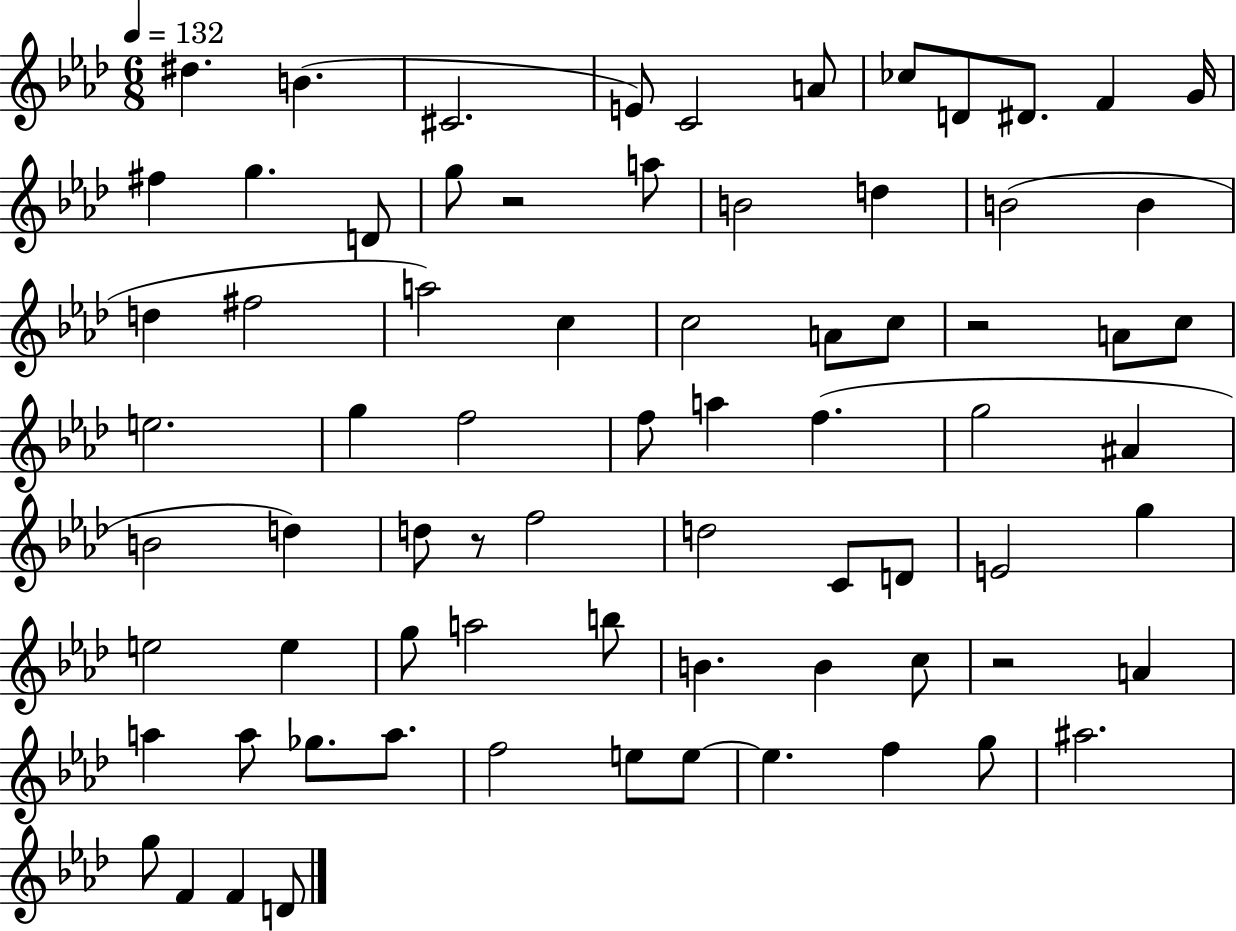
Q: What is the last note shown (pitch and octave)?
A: D4